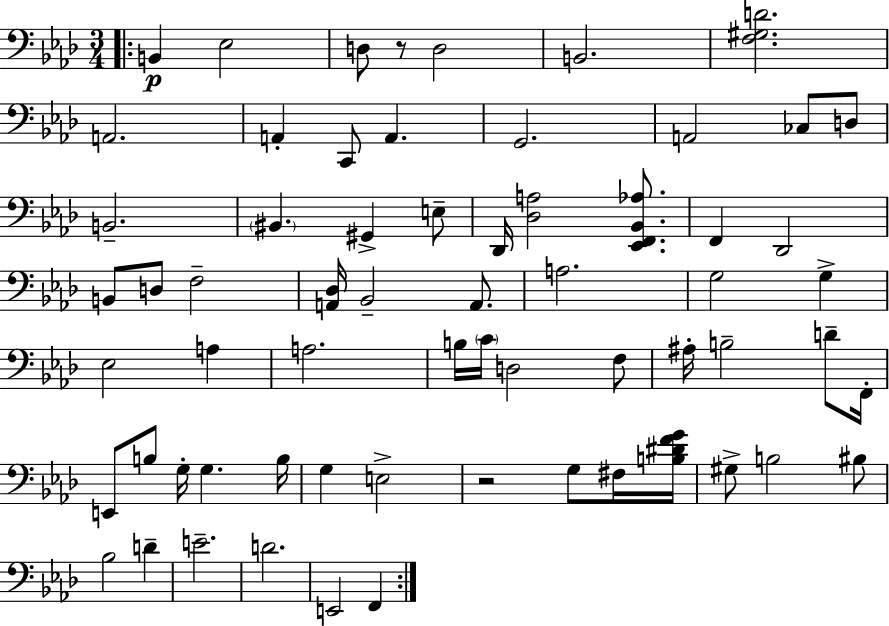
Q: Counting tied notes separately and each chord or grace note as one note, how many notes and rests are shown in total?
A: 64